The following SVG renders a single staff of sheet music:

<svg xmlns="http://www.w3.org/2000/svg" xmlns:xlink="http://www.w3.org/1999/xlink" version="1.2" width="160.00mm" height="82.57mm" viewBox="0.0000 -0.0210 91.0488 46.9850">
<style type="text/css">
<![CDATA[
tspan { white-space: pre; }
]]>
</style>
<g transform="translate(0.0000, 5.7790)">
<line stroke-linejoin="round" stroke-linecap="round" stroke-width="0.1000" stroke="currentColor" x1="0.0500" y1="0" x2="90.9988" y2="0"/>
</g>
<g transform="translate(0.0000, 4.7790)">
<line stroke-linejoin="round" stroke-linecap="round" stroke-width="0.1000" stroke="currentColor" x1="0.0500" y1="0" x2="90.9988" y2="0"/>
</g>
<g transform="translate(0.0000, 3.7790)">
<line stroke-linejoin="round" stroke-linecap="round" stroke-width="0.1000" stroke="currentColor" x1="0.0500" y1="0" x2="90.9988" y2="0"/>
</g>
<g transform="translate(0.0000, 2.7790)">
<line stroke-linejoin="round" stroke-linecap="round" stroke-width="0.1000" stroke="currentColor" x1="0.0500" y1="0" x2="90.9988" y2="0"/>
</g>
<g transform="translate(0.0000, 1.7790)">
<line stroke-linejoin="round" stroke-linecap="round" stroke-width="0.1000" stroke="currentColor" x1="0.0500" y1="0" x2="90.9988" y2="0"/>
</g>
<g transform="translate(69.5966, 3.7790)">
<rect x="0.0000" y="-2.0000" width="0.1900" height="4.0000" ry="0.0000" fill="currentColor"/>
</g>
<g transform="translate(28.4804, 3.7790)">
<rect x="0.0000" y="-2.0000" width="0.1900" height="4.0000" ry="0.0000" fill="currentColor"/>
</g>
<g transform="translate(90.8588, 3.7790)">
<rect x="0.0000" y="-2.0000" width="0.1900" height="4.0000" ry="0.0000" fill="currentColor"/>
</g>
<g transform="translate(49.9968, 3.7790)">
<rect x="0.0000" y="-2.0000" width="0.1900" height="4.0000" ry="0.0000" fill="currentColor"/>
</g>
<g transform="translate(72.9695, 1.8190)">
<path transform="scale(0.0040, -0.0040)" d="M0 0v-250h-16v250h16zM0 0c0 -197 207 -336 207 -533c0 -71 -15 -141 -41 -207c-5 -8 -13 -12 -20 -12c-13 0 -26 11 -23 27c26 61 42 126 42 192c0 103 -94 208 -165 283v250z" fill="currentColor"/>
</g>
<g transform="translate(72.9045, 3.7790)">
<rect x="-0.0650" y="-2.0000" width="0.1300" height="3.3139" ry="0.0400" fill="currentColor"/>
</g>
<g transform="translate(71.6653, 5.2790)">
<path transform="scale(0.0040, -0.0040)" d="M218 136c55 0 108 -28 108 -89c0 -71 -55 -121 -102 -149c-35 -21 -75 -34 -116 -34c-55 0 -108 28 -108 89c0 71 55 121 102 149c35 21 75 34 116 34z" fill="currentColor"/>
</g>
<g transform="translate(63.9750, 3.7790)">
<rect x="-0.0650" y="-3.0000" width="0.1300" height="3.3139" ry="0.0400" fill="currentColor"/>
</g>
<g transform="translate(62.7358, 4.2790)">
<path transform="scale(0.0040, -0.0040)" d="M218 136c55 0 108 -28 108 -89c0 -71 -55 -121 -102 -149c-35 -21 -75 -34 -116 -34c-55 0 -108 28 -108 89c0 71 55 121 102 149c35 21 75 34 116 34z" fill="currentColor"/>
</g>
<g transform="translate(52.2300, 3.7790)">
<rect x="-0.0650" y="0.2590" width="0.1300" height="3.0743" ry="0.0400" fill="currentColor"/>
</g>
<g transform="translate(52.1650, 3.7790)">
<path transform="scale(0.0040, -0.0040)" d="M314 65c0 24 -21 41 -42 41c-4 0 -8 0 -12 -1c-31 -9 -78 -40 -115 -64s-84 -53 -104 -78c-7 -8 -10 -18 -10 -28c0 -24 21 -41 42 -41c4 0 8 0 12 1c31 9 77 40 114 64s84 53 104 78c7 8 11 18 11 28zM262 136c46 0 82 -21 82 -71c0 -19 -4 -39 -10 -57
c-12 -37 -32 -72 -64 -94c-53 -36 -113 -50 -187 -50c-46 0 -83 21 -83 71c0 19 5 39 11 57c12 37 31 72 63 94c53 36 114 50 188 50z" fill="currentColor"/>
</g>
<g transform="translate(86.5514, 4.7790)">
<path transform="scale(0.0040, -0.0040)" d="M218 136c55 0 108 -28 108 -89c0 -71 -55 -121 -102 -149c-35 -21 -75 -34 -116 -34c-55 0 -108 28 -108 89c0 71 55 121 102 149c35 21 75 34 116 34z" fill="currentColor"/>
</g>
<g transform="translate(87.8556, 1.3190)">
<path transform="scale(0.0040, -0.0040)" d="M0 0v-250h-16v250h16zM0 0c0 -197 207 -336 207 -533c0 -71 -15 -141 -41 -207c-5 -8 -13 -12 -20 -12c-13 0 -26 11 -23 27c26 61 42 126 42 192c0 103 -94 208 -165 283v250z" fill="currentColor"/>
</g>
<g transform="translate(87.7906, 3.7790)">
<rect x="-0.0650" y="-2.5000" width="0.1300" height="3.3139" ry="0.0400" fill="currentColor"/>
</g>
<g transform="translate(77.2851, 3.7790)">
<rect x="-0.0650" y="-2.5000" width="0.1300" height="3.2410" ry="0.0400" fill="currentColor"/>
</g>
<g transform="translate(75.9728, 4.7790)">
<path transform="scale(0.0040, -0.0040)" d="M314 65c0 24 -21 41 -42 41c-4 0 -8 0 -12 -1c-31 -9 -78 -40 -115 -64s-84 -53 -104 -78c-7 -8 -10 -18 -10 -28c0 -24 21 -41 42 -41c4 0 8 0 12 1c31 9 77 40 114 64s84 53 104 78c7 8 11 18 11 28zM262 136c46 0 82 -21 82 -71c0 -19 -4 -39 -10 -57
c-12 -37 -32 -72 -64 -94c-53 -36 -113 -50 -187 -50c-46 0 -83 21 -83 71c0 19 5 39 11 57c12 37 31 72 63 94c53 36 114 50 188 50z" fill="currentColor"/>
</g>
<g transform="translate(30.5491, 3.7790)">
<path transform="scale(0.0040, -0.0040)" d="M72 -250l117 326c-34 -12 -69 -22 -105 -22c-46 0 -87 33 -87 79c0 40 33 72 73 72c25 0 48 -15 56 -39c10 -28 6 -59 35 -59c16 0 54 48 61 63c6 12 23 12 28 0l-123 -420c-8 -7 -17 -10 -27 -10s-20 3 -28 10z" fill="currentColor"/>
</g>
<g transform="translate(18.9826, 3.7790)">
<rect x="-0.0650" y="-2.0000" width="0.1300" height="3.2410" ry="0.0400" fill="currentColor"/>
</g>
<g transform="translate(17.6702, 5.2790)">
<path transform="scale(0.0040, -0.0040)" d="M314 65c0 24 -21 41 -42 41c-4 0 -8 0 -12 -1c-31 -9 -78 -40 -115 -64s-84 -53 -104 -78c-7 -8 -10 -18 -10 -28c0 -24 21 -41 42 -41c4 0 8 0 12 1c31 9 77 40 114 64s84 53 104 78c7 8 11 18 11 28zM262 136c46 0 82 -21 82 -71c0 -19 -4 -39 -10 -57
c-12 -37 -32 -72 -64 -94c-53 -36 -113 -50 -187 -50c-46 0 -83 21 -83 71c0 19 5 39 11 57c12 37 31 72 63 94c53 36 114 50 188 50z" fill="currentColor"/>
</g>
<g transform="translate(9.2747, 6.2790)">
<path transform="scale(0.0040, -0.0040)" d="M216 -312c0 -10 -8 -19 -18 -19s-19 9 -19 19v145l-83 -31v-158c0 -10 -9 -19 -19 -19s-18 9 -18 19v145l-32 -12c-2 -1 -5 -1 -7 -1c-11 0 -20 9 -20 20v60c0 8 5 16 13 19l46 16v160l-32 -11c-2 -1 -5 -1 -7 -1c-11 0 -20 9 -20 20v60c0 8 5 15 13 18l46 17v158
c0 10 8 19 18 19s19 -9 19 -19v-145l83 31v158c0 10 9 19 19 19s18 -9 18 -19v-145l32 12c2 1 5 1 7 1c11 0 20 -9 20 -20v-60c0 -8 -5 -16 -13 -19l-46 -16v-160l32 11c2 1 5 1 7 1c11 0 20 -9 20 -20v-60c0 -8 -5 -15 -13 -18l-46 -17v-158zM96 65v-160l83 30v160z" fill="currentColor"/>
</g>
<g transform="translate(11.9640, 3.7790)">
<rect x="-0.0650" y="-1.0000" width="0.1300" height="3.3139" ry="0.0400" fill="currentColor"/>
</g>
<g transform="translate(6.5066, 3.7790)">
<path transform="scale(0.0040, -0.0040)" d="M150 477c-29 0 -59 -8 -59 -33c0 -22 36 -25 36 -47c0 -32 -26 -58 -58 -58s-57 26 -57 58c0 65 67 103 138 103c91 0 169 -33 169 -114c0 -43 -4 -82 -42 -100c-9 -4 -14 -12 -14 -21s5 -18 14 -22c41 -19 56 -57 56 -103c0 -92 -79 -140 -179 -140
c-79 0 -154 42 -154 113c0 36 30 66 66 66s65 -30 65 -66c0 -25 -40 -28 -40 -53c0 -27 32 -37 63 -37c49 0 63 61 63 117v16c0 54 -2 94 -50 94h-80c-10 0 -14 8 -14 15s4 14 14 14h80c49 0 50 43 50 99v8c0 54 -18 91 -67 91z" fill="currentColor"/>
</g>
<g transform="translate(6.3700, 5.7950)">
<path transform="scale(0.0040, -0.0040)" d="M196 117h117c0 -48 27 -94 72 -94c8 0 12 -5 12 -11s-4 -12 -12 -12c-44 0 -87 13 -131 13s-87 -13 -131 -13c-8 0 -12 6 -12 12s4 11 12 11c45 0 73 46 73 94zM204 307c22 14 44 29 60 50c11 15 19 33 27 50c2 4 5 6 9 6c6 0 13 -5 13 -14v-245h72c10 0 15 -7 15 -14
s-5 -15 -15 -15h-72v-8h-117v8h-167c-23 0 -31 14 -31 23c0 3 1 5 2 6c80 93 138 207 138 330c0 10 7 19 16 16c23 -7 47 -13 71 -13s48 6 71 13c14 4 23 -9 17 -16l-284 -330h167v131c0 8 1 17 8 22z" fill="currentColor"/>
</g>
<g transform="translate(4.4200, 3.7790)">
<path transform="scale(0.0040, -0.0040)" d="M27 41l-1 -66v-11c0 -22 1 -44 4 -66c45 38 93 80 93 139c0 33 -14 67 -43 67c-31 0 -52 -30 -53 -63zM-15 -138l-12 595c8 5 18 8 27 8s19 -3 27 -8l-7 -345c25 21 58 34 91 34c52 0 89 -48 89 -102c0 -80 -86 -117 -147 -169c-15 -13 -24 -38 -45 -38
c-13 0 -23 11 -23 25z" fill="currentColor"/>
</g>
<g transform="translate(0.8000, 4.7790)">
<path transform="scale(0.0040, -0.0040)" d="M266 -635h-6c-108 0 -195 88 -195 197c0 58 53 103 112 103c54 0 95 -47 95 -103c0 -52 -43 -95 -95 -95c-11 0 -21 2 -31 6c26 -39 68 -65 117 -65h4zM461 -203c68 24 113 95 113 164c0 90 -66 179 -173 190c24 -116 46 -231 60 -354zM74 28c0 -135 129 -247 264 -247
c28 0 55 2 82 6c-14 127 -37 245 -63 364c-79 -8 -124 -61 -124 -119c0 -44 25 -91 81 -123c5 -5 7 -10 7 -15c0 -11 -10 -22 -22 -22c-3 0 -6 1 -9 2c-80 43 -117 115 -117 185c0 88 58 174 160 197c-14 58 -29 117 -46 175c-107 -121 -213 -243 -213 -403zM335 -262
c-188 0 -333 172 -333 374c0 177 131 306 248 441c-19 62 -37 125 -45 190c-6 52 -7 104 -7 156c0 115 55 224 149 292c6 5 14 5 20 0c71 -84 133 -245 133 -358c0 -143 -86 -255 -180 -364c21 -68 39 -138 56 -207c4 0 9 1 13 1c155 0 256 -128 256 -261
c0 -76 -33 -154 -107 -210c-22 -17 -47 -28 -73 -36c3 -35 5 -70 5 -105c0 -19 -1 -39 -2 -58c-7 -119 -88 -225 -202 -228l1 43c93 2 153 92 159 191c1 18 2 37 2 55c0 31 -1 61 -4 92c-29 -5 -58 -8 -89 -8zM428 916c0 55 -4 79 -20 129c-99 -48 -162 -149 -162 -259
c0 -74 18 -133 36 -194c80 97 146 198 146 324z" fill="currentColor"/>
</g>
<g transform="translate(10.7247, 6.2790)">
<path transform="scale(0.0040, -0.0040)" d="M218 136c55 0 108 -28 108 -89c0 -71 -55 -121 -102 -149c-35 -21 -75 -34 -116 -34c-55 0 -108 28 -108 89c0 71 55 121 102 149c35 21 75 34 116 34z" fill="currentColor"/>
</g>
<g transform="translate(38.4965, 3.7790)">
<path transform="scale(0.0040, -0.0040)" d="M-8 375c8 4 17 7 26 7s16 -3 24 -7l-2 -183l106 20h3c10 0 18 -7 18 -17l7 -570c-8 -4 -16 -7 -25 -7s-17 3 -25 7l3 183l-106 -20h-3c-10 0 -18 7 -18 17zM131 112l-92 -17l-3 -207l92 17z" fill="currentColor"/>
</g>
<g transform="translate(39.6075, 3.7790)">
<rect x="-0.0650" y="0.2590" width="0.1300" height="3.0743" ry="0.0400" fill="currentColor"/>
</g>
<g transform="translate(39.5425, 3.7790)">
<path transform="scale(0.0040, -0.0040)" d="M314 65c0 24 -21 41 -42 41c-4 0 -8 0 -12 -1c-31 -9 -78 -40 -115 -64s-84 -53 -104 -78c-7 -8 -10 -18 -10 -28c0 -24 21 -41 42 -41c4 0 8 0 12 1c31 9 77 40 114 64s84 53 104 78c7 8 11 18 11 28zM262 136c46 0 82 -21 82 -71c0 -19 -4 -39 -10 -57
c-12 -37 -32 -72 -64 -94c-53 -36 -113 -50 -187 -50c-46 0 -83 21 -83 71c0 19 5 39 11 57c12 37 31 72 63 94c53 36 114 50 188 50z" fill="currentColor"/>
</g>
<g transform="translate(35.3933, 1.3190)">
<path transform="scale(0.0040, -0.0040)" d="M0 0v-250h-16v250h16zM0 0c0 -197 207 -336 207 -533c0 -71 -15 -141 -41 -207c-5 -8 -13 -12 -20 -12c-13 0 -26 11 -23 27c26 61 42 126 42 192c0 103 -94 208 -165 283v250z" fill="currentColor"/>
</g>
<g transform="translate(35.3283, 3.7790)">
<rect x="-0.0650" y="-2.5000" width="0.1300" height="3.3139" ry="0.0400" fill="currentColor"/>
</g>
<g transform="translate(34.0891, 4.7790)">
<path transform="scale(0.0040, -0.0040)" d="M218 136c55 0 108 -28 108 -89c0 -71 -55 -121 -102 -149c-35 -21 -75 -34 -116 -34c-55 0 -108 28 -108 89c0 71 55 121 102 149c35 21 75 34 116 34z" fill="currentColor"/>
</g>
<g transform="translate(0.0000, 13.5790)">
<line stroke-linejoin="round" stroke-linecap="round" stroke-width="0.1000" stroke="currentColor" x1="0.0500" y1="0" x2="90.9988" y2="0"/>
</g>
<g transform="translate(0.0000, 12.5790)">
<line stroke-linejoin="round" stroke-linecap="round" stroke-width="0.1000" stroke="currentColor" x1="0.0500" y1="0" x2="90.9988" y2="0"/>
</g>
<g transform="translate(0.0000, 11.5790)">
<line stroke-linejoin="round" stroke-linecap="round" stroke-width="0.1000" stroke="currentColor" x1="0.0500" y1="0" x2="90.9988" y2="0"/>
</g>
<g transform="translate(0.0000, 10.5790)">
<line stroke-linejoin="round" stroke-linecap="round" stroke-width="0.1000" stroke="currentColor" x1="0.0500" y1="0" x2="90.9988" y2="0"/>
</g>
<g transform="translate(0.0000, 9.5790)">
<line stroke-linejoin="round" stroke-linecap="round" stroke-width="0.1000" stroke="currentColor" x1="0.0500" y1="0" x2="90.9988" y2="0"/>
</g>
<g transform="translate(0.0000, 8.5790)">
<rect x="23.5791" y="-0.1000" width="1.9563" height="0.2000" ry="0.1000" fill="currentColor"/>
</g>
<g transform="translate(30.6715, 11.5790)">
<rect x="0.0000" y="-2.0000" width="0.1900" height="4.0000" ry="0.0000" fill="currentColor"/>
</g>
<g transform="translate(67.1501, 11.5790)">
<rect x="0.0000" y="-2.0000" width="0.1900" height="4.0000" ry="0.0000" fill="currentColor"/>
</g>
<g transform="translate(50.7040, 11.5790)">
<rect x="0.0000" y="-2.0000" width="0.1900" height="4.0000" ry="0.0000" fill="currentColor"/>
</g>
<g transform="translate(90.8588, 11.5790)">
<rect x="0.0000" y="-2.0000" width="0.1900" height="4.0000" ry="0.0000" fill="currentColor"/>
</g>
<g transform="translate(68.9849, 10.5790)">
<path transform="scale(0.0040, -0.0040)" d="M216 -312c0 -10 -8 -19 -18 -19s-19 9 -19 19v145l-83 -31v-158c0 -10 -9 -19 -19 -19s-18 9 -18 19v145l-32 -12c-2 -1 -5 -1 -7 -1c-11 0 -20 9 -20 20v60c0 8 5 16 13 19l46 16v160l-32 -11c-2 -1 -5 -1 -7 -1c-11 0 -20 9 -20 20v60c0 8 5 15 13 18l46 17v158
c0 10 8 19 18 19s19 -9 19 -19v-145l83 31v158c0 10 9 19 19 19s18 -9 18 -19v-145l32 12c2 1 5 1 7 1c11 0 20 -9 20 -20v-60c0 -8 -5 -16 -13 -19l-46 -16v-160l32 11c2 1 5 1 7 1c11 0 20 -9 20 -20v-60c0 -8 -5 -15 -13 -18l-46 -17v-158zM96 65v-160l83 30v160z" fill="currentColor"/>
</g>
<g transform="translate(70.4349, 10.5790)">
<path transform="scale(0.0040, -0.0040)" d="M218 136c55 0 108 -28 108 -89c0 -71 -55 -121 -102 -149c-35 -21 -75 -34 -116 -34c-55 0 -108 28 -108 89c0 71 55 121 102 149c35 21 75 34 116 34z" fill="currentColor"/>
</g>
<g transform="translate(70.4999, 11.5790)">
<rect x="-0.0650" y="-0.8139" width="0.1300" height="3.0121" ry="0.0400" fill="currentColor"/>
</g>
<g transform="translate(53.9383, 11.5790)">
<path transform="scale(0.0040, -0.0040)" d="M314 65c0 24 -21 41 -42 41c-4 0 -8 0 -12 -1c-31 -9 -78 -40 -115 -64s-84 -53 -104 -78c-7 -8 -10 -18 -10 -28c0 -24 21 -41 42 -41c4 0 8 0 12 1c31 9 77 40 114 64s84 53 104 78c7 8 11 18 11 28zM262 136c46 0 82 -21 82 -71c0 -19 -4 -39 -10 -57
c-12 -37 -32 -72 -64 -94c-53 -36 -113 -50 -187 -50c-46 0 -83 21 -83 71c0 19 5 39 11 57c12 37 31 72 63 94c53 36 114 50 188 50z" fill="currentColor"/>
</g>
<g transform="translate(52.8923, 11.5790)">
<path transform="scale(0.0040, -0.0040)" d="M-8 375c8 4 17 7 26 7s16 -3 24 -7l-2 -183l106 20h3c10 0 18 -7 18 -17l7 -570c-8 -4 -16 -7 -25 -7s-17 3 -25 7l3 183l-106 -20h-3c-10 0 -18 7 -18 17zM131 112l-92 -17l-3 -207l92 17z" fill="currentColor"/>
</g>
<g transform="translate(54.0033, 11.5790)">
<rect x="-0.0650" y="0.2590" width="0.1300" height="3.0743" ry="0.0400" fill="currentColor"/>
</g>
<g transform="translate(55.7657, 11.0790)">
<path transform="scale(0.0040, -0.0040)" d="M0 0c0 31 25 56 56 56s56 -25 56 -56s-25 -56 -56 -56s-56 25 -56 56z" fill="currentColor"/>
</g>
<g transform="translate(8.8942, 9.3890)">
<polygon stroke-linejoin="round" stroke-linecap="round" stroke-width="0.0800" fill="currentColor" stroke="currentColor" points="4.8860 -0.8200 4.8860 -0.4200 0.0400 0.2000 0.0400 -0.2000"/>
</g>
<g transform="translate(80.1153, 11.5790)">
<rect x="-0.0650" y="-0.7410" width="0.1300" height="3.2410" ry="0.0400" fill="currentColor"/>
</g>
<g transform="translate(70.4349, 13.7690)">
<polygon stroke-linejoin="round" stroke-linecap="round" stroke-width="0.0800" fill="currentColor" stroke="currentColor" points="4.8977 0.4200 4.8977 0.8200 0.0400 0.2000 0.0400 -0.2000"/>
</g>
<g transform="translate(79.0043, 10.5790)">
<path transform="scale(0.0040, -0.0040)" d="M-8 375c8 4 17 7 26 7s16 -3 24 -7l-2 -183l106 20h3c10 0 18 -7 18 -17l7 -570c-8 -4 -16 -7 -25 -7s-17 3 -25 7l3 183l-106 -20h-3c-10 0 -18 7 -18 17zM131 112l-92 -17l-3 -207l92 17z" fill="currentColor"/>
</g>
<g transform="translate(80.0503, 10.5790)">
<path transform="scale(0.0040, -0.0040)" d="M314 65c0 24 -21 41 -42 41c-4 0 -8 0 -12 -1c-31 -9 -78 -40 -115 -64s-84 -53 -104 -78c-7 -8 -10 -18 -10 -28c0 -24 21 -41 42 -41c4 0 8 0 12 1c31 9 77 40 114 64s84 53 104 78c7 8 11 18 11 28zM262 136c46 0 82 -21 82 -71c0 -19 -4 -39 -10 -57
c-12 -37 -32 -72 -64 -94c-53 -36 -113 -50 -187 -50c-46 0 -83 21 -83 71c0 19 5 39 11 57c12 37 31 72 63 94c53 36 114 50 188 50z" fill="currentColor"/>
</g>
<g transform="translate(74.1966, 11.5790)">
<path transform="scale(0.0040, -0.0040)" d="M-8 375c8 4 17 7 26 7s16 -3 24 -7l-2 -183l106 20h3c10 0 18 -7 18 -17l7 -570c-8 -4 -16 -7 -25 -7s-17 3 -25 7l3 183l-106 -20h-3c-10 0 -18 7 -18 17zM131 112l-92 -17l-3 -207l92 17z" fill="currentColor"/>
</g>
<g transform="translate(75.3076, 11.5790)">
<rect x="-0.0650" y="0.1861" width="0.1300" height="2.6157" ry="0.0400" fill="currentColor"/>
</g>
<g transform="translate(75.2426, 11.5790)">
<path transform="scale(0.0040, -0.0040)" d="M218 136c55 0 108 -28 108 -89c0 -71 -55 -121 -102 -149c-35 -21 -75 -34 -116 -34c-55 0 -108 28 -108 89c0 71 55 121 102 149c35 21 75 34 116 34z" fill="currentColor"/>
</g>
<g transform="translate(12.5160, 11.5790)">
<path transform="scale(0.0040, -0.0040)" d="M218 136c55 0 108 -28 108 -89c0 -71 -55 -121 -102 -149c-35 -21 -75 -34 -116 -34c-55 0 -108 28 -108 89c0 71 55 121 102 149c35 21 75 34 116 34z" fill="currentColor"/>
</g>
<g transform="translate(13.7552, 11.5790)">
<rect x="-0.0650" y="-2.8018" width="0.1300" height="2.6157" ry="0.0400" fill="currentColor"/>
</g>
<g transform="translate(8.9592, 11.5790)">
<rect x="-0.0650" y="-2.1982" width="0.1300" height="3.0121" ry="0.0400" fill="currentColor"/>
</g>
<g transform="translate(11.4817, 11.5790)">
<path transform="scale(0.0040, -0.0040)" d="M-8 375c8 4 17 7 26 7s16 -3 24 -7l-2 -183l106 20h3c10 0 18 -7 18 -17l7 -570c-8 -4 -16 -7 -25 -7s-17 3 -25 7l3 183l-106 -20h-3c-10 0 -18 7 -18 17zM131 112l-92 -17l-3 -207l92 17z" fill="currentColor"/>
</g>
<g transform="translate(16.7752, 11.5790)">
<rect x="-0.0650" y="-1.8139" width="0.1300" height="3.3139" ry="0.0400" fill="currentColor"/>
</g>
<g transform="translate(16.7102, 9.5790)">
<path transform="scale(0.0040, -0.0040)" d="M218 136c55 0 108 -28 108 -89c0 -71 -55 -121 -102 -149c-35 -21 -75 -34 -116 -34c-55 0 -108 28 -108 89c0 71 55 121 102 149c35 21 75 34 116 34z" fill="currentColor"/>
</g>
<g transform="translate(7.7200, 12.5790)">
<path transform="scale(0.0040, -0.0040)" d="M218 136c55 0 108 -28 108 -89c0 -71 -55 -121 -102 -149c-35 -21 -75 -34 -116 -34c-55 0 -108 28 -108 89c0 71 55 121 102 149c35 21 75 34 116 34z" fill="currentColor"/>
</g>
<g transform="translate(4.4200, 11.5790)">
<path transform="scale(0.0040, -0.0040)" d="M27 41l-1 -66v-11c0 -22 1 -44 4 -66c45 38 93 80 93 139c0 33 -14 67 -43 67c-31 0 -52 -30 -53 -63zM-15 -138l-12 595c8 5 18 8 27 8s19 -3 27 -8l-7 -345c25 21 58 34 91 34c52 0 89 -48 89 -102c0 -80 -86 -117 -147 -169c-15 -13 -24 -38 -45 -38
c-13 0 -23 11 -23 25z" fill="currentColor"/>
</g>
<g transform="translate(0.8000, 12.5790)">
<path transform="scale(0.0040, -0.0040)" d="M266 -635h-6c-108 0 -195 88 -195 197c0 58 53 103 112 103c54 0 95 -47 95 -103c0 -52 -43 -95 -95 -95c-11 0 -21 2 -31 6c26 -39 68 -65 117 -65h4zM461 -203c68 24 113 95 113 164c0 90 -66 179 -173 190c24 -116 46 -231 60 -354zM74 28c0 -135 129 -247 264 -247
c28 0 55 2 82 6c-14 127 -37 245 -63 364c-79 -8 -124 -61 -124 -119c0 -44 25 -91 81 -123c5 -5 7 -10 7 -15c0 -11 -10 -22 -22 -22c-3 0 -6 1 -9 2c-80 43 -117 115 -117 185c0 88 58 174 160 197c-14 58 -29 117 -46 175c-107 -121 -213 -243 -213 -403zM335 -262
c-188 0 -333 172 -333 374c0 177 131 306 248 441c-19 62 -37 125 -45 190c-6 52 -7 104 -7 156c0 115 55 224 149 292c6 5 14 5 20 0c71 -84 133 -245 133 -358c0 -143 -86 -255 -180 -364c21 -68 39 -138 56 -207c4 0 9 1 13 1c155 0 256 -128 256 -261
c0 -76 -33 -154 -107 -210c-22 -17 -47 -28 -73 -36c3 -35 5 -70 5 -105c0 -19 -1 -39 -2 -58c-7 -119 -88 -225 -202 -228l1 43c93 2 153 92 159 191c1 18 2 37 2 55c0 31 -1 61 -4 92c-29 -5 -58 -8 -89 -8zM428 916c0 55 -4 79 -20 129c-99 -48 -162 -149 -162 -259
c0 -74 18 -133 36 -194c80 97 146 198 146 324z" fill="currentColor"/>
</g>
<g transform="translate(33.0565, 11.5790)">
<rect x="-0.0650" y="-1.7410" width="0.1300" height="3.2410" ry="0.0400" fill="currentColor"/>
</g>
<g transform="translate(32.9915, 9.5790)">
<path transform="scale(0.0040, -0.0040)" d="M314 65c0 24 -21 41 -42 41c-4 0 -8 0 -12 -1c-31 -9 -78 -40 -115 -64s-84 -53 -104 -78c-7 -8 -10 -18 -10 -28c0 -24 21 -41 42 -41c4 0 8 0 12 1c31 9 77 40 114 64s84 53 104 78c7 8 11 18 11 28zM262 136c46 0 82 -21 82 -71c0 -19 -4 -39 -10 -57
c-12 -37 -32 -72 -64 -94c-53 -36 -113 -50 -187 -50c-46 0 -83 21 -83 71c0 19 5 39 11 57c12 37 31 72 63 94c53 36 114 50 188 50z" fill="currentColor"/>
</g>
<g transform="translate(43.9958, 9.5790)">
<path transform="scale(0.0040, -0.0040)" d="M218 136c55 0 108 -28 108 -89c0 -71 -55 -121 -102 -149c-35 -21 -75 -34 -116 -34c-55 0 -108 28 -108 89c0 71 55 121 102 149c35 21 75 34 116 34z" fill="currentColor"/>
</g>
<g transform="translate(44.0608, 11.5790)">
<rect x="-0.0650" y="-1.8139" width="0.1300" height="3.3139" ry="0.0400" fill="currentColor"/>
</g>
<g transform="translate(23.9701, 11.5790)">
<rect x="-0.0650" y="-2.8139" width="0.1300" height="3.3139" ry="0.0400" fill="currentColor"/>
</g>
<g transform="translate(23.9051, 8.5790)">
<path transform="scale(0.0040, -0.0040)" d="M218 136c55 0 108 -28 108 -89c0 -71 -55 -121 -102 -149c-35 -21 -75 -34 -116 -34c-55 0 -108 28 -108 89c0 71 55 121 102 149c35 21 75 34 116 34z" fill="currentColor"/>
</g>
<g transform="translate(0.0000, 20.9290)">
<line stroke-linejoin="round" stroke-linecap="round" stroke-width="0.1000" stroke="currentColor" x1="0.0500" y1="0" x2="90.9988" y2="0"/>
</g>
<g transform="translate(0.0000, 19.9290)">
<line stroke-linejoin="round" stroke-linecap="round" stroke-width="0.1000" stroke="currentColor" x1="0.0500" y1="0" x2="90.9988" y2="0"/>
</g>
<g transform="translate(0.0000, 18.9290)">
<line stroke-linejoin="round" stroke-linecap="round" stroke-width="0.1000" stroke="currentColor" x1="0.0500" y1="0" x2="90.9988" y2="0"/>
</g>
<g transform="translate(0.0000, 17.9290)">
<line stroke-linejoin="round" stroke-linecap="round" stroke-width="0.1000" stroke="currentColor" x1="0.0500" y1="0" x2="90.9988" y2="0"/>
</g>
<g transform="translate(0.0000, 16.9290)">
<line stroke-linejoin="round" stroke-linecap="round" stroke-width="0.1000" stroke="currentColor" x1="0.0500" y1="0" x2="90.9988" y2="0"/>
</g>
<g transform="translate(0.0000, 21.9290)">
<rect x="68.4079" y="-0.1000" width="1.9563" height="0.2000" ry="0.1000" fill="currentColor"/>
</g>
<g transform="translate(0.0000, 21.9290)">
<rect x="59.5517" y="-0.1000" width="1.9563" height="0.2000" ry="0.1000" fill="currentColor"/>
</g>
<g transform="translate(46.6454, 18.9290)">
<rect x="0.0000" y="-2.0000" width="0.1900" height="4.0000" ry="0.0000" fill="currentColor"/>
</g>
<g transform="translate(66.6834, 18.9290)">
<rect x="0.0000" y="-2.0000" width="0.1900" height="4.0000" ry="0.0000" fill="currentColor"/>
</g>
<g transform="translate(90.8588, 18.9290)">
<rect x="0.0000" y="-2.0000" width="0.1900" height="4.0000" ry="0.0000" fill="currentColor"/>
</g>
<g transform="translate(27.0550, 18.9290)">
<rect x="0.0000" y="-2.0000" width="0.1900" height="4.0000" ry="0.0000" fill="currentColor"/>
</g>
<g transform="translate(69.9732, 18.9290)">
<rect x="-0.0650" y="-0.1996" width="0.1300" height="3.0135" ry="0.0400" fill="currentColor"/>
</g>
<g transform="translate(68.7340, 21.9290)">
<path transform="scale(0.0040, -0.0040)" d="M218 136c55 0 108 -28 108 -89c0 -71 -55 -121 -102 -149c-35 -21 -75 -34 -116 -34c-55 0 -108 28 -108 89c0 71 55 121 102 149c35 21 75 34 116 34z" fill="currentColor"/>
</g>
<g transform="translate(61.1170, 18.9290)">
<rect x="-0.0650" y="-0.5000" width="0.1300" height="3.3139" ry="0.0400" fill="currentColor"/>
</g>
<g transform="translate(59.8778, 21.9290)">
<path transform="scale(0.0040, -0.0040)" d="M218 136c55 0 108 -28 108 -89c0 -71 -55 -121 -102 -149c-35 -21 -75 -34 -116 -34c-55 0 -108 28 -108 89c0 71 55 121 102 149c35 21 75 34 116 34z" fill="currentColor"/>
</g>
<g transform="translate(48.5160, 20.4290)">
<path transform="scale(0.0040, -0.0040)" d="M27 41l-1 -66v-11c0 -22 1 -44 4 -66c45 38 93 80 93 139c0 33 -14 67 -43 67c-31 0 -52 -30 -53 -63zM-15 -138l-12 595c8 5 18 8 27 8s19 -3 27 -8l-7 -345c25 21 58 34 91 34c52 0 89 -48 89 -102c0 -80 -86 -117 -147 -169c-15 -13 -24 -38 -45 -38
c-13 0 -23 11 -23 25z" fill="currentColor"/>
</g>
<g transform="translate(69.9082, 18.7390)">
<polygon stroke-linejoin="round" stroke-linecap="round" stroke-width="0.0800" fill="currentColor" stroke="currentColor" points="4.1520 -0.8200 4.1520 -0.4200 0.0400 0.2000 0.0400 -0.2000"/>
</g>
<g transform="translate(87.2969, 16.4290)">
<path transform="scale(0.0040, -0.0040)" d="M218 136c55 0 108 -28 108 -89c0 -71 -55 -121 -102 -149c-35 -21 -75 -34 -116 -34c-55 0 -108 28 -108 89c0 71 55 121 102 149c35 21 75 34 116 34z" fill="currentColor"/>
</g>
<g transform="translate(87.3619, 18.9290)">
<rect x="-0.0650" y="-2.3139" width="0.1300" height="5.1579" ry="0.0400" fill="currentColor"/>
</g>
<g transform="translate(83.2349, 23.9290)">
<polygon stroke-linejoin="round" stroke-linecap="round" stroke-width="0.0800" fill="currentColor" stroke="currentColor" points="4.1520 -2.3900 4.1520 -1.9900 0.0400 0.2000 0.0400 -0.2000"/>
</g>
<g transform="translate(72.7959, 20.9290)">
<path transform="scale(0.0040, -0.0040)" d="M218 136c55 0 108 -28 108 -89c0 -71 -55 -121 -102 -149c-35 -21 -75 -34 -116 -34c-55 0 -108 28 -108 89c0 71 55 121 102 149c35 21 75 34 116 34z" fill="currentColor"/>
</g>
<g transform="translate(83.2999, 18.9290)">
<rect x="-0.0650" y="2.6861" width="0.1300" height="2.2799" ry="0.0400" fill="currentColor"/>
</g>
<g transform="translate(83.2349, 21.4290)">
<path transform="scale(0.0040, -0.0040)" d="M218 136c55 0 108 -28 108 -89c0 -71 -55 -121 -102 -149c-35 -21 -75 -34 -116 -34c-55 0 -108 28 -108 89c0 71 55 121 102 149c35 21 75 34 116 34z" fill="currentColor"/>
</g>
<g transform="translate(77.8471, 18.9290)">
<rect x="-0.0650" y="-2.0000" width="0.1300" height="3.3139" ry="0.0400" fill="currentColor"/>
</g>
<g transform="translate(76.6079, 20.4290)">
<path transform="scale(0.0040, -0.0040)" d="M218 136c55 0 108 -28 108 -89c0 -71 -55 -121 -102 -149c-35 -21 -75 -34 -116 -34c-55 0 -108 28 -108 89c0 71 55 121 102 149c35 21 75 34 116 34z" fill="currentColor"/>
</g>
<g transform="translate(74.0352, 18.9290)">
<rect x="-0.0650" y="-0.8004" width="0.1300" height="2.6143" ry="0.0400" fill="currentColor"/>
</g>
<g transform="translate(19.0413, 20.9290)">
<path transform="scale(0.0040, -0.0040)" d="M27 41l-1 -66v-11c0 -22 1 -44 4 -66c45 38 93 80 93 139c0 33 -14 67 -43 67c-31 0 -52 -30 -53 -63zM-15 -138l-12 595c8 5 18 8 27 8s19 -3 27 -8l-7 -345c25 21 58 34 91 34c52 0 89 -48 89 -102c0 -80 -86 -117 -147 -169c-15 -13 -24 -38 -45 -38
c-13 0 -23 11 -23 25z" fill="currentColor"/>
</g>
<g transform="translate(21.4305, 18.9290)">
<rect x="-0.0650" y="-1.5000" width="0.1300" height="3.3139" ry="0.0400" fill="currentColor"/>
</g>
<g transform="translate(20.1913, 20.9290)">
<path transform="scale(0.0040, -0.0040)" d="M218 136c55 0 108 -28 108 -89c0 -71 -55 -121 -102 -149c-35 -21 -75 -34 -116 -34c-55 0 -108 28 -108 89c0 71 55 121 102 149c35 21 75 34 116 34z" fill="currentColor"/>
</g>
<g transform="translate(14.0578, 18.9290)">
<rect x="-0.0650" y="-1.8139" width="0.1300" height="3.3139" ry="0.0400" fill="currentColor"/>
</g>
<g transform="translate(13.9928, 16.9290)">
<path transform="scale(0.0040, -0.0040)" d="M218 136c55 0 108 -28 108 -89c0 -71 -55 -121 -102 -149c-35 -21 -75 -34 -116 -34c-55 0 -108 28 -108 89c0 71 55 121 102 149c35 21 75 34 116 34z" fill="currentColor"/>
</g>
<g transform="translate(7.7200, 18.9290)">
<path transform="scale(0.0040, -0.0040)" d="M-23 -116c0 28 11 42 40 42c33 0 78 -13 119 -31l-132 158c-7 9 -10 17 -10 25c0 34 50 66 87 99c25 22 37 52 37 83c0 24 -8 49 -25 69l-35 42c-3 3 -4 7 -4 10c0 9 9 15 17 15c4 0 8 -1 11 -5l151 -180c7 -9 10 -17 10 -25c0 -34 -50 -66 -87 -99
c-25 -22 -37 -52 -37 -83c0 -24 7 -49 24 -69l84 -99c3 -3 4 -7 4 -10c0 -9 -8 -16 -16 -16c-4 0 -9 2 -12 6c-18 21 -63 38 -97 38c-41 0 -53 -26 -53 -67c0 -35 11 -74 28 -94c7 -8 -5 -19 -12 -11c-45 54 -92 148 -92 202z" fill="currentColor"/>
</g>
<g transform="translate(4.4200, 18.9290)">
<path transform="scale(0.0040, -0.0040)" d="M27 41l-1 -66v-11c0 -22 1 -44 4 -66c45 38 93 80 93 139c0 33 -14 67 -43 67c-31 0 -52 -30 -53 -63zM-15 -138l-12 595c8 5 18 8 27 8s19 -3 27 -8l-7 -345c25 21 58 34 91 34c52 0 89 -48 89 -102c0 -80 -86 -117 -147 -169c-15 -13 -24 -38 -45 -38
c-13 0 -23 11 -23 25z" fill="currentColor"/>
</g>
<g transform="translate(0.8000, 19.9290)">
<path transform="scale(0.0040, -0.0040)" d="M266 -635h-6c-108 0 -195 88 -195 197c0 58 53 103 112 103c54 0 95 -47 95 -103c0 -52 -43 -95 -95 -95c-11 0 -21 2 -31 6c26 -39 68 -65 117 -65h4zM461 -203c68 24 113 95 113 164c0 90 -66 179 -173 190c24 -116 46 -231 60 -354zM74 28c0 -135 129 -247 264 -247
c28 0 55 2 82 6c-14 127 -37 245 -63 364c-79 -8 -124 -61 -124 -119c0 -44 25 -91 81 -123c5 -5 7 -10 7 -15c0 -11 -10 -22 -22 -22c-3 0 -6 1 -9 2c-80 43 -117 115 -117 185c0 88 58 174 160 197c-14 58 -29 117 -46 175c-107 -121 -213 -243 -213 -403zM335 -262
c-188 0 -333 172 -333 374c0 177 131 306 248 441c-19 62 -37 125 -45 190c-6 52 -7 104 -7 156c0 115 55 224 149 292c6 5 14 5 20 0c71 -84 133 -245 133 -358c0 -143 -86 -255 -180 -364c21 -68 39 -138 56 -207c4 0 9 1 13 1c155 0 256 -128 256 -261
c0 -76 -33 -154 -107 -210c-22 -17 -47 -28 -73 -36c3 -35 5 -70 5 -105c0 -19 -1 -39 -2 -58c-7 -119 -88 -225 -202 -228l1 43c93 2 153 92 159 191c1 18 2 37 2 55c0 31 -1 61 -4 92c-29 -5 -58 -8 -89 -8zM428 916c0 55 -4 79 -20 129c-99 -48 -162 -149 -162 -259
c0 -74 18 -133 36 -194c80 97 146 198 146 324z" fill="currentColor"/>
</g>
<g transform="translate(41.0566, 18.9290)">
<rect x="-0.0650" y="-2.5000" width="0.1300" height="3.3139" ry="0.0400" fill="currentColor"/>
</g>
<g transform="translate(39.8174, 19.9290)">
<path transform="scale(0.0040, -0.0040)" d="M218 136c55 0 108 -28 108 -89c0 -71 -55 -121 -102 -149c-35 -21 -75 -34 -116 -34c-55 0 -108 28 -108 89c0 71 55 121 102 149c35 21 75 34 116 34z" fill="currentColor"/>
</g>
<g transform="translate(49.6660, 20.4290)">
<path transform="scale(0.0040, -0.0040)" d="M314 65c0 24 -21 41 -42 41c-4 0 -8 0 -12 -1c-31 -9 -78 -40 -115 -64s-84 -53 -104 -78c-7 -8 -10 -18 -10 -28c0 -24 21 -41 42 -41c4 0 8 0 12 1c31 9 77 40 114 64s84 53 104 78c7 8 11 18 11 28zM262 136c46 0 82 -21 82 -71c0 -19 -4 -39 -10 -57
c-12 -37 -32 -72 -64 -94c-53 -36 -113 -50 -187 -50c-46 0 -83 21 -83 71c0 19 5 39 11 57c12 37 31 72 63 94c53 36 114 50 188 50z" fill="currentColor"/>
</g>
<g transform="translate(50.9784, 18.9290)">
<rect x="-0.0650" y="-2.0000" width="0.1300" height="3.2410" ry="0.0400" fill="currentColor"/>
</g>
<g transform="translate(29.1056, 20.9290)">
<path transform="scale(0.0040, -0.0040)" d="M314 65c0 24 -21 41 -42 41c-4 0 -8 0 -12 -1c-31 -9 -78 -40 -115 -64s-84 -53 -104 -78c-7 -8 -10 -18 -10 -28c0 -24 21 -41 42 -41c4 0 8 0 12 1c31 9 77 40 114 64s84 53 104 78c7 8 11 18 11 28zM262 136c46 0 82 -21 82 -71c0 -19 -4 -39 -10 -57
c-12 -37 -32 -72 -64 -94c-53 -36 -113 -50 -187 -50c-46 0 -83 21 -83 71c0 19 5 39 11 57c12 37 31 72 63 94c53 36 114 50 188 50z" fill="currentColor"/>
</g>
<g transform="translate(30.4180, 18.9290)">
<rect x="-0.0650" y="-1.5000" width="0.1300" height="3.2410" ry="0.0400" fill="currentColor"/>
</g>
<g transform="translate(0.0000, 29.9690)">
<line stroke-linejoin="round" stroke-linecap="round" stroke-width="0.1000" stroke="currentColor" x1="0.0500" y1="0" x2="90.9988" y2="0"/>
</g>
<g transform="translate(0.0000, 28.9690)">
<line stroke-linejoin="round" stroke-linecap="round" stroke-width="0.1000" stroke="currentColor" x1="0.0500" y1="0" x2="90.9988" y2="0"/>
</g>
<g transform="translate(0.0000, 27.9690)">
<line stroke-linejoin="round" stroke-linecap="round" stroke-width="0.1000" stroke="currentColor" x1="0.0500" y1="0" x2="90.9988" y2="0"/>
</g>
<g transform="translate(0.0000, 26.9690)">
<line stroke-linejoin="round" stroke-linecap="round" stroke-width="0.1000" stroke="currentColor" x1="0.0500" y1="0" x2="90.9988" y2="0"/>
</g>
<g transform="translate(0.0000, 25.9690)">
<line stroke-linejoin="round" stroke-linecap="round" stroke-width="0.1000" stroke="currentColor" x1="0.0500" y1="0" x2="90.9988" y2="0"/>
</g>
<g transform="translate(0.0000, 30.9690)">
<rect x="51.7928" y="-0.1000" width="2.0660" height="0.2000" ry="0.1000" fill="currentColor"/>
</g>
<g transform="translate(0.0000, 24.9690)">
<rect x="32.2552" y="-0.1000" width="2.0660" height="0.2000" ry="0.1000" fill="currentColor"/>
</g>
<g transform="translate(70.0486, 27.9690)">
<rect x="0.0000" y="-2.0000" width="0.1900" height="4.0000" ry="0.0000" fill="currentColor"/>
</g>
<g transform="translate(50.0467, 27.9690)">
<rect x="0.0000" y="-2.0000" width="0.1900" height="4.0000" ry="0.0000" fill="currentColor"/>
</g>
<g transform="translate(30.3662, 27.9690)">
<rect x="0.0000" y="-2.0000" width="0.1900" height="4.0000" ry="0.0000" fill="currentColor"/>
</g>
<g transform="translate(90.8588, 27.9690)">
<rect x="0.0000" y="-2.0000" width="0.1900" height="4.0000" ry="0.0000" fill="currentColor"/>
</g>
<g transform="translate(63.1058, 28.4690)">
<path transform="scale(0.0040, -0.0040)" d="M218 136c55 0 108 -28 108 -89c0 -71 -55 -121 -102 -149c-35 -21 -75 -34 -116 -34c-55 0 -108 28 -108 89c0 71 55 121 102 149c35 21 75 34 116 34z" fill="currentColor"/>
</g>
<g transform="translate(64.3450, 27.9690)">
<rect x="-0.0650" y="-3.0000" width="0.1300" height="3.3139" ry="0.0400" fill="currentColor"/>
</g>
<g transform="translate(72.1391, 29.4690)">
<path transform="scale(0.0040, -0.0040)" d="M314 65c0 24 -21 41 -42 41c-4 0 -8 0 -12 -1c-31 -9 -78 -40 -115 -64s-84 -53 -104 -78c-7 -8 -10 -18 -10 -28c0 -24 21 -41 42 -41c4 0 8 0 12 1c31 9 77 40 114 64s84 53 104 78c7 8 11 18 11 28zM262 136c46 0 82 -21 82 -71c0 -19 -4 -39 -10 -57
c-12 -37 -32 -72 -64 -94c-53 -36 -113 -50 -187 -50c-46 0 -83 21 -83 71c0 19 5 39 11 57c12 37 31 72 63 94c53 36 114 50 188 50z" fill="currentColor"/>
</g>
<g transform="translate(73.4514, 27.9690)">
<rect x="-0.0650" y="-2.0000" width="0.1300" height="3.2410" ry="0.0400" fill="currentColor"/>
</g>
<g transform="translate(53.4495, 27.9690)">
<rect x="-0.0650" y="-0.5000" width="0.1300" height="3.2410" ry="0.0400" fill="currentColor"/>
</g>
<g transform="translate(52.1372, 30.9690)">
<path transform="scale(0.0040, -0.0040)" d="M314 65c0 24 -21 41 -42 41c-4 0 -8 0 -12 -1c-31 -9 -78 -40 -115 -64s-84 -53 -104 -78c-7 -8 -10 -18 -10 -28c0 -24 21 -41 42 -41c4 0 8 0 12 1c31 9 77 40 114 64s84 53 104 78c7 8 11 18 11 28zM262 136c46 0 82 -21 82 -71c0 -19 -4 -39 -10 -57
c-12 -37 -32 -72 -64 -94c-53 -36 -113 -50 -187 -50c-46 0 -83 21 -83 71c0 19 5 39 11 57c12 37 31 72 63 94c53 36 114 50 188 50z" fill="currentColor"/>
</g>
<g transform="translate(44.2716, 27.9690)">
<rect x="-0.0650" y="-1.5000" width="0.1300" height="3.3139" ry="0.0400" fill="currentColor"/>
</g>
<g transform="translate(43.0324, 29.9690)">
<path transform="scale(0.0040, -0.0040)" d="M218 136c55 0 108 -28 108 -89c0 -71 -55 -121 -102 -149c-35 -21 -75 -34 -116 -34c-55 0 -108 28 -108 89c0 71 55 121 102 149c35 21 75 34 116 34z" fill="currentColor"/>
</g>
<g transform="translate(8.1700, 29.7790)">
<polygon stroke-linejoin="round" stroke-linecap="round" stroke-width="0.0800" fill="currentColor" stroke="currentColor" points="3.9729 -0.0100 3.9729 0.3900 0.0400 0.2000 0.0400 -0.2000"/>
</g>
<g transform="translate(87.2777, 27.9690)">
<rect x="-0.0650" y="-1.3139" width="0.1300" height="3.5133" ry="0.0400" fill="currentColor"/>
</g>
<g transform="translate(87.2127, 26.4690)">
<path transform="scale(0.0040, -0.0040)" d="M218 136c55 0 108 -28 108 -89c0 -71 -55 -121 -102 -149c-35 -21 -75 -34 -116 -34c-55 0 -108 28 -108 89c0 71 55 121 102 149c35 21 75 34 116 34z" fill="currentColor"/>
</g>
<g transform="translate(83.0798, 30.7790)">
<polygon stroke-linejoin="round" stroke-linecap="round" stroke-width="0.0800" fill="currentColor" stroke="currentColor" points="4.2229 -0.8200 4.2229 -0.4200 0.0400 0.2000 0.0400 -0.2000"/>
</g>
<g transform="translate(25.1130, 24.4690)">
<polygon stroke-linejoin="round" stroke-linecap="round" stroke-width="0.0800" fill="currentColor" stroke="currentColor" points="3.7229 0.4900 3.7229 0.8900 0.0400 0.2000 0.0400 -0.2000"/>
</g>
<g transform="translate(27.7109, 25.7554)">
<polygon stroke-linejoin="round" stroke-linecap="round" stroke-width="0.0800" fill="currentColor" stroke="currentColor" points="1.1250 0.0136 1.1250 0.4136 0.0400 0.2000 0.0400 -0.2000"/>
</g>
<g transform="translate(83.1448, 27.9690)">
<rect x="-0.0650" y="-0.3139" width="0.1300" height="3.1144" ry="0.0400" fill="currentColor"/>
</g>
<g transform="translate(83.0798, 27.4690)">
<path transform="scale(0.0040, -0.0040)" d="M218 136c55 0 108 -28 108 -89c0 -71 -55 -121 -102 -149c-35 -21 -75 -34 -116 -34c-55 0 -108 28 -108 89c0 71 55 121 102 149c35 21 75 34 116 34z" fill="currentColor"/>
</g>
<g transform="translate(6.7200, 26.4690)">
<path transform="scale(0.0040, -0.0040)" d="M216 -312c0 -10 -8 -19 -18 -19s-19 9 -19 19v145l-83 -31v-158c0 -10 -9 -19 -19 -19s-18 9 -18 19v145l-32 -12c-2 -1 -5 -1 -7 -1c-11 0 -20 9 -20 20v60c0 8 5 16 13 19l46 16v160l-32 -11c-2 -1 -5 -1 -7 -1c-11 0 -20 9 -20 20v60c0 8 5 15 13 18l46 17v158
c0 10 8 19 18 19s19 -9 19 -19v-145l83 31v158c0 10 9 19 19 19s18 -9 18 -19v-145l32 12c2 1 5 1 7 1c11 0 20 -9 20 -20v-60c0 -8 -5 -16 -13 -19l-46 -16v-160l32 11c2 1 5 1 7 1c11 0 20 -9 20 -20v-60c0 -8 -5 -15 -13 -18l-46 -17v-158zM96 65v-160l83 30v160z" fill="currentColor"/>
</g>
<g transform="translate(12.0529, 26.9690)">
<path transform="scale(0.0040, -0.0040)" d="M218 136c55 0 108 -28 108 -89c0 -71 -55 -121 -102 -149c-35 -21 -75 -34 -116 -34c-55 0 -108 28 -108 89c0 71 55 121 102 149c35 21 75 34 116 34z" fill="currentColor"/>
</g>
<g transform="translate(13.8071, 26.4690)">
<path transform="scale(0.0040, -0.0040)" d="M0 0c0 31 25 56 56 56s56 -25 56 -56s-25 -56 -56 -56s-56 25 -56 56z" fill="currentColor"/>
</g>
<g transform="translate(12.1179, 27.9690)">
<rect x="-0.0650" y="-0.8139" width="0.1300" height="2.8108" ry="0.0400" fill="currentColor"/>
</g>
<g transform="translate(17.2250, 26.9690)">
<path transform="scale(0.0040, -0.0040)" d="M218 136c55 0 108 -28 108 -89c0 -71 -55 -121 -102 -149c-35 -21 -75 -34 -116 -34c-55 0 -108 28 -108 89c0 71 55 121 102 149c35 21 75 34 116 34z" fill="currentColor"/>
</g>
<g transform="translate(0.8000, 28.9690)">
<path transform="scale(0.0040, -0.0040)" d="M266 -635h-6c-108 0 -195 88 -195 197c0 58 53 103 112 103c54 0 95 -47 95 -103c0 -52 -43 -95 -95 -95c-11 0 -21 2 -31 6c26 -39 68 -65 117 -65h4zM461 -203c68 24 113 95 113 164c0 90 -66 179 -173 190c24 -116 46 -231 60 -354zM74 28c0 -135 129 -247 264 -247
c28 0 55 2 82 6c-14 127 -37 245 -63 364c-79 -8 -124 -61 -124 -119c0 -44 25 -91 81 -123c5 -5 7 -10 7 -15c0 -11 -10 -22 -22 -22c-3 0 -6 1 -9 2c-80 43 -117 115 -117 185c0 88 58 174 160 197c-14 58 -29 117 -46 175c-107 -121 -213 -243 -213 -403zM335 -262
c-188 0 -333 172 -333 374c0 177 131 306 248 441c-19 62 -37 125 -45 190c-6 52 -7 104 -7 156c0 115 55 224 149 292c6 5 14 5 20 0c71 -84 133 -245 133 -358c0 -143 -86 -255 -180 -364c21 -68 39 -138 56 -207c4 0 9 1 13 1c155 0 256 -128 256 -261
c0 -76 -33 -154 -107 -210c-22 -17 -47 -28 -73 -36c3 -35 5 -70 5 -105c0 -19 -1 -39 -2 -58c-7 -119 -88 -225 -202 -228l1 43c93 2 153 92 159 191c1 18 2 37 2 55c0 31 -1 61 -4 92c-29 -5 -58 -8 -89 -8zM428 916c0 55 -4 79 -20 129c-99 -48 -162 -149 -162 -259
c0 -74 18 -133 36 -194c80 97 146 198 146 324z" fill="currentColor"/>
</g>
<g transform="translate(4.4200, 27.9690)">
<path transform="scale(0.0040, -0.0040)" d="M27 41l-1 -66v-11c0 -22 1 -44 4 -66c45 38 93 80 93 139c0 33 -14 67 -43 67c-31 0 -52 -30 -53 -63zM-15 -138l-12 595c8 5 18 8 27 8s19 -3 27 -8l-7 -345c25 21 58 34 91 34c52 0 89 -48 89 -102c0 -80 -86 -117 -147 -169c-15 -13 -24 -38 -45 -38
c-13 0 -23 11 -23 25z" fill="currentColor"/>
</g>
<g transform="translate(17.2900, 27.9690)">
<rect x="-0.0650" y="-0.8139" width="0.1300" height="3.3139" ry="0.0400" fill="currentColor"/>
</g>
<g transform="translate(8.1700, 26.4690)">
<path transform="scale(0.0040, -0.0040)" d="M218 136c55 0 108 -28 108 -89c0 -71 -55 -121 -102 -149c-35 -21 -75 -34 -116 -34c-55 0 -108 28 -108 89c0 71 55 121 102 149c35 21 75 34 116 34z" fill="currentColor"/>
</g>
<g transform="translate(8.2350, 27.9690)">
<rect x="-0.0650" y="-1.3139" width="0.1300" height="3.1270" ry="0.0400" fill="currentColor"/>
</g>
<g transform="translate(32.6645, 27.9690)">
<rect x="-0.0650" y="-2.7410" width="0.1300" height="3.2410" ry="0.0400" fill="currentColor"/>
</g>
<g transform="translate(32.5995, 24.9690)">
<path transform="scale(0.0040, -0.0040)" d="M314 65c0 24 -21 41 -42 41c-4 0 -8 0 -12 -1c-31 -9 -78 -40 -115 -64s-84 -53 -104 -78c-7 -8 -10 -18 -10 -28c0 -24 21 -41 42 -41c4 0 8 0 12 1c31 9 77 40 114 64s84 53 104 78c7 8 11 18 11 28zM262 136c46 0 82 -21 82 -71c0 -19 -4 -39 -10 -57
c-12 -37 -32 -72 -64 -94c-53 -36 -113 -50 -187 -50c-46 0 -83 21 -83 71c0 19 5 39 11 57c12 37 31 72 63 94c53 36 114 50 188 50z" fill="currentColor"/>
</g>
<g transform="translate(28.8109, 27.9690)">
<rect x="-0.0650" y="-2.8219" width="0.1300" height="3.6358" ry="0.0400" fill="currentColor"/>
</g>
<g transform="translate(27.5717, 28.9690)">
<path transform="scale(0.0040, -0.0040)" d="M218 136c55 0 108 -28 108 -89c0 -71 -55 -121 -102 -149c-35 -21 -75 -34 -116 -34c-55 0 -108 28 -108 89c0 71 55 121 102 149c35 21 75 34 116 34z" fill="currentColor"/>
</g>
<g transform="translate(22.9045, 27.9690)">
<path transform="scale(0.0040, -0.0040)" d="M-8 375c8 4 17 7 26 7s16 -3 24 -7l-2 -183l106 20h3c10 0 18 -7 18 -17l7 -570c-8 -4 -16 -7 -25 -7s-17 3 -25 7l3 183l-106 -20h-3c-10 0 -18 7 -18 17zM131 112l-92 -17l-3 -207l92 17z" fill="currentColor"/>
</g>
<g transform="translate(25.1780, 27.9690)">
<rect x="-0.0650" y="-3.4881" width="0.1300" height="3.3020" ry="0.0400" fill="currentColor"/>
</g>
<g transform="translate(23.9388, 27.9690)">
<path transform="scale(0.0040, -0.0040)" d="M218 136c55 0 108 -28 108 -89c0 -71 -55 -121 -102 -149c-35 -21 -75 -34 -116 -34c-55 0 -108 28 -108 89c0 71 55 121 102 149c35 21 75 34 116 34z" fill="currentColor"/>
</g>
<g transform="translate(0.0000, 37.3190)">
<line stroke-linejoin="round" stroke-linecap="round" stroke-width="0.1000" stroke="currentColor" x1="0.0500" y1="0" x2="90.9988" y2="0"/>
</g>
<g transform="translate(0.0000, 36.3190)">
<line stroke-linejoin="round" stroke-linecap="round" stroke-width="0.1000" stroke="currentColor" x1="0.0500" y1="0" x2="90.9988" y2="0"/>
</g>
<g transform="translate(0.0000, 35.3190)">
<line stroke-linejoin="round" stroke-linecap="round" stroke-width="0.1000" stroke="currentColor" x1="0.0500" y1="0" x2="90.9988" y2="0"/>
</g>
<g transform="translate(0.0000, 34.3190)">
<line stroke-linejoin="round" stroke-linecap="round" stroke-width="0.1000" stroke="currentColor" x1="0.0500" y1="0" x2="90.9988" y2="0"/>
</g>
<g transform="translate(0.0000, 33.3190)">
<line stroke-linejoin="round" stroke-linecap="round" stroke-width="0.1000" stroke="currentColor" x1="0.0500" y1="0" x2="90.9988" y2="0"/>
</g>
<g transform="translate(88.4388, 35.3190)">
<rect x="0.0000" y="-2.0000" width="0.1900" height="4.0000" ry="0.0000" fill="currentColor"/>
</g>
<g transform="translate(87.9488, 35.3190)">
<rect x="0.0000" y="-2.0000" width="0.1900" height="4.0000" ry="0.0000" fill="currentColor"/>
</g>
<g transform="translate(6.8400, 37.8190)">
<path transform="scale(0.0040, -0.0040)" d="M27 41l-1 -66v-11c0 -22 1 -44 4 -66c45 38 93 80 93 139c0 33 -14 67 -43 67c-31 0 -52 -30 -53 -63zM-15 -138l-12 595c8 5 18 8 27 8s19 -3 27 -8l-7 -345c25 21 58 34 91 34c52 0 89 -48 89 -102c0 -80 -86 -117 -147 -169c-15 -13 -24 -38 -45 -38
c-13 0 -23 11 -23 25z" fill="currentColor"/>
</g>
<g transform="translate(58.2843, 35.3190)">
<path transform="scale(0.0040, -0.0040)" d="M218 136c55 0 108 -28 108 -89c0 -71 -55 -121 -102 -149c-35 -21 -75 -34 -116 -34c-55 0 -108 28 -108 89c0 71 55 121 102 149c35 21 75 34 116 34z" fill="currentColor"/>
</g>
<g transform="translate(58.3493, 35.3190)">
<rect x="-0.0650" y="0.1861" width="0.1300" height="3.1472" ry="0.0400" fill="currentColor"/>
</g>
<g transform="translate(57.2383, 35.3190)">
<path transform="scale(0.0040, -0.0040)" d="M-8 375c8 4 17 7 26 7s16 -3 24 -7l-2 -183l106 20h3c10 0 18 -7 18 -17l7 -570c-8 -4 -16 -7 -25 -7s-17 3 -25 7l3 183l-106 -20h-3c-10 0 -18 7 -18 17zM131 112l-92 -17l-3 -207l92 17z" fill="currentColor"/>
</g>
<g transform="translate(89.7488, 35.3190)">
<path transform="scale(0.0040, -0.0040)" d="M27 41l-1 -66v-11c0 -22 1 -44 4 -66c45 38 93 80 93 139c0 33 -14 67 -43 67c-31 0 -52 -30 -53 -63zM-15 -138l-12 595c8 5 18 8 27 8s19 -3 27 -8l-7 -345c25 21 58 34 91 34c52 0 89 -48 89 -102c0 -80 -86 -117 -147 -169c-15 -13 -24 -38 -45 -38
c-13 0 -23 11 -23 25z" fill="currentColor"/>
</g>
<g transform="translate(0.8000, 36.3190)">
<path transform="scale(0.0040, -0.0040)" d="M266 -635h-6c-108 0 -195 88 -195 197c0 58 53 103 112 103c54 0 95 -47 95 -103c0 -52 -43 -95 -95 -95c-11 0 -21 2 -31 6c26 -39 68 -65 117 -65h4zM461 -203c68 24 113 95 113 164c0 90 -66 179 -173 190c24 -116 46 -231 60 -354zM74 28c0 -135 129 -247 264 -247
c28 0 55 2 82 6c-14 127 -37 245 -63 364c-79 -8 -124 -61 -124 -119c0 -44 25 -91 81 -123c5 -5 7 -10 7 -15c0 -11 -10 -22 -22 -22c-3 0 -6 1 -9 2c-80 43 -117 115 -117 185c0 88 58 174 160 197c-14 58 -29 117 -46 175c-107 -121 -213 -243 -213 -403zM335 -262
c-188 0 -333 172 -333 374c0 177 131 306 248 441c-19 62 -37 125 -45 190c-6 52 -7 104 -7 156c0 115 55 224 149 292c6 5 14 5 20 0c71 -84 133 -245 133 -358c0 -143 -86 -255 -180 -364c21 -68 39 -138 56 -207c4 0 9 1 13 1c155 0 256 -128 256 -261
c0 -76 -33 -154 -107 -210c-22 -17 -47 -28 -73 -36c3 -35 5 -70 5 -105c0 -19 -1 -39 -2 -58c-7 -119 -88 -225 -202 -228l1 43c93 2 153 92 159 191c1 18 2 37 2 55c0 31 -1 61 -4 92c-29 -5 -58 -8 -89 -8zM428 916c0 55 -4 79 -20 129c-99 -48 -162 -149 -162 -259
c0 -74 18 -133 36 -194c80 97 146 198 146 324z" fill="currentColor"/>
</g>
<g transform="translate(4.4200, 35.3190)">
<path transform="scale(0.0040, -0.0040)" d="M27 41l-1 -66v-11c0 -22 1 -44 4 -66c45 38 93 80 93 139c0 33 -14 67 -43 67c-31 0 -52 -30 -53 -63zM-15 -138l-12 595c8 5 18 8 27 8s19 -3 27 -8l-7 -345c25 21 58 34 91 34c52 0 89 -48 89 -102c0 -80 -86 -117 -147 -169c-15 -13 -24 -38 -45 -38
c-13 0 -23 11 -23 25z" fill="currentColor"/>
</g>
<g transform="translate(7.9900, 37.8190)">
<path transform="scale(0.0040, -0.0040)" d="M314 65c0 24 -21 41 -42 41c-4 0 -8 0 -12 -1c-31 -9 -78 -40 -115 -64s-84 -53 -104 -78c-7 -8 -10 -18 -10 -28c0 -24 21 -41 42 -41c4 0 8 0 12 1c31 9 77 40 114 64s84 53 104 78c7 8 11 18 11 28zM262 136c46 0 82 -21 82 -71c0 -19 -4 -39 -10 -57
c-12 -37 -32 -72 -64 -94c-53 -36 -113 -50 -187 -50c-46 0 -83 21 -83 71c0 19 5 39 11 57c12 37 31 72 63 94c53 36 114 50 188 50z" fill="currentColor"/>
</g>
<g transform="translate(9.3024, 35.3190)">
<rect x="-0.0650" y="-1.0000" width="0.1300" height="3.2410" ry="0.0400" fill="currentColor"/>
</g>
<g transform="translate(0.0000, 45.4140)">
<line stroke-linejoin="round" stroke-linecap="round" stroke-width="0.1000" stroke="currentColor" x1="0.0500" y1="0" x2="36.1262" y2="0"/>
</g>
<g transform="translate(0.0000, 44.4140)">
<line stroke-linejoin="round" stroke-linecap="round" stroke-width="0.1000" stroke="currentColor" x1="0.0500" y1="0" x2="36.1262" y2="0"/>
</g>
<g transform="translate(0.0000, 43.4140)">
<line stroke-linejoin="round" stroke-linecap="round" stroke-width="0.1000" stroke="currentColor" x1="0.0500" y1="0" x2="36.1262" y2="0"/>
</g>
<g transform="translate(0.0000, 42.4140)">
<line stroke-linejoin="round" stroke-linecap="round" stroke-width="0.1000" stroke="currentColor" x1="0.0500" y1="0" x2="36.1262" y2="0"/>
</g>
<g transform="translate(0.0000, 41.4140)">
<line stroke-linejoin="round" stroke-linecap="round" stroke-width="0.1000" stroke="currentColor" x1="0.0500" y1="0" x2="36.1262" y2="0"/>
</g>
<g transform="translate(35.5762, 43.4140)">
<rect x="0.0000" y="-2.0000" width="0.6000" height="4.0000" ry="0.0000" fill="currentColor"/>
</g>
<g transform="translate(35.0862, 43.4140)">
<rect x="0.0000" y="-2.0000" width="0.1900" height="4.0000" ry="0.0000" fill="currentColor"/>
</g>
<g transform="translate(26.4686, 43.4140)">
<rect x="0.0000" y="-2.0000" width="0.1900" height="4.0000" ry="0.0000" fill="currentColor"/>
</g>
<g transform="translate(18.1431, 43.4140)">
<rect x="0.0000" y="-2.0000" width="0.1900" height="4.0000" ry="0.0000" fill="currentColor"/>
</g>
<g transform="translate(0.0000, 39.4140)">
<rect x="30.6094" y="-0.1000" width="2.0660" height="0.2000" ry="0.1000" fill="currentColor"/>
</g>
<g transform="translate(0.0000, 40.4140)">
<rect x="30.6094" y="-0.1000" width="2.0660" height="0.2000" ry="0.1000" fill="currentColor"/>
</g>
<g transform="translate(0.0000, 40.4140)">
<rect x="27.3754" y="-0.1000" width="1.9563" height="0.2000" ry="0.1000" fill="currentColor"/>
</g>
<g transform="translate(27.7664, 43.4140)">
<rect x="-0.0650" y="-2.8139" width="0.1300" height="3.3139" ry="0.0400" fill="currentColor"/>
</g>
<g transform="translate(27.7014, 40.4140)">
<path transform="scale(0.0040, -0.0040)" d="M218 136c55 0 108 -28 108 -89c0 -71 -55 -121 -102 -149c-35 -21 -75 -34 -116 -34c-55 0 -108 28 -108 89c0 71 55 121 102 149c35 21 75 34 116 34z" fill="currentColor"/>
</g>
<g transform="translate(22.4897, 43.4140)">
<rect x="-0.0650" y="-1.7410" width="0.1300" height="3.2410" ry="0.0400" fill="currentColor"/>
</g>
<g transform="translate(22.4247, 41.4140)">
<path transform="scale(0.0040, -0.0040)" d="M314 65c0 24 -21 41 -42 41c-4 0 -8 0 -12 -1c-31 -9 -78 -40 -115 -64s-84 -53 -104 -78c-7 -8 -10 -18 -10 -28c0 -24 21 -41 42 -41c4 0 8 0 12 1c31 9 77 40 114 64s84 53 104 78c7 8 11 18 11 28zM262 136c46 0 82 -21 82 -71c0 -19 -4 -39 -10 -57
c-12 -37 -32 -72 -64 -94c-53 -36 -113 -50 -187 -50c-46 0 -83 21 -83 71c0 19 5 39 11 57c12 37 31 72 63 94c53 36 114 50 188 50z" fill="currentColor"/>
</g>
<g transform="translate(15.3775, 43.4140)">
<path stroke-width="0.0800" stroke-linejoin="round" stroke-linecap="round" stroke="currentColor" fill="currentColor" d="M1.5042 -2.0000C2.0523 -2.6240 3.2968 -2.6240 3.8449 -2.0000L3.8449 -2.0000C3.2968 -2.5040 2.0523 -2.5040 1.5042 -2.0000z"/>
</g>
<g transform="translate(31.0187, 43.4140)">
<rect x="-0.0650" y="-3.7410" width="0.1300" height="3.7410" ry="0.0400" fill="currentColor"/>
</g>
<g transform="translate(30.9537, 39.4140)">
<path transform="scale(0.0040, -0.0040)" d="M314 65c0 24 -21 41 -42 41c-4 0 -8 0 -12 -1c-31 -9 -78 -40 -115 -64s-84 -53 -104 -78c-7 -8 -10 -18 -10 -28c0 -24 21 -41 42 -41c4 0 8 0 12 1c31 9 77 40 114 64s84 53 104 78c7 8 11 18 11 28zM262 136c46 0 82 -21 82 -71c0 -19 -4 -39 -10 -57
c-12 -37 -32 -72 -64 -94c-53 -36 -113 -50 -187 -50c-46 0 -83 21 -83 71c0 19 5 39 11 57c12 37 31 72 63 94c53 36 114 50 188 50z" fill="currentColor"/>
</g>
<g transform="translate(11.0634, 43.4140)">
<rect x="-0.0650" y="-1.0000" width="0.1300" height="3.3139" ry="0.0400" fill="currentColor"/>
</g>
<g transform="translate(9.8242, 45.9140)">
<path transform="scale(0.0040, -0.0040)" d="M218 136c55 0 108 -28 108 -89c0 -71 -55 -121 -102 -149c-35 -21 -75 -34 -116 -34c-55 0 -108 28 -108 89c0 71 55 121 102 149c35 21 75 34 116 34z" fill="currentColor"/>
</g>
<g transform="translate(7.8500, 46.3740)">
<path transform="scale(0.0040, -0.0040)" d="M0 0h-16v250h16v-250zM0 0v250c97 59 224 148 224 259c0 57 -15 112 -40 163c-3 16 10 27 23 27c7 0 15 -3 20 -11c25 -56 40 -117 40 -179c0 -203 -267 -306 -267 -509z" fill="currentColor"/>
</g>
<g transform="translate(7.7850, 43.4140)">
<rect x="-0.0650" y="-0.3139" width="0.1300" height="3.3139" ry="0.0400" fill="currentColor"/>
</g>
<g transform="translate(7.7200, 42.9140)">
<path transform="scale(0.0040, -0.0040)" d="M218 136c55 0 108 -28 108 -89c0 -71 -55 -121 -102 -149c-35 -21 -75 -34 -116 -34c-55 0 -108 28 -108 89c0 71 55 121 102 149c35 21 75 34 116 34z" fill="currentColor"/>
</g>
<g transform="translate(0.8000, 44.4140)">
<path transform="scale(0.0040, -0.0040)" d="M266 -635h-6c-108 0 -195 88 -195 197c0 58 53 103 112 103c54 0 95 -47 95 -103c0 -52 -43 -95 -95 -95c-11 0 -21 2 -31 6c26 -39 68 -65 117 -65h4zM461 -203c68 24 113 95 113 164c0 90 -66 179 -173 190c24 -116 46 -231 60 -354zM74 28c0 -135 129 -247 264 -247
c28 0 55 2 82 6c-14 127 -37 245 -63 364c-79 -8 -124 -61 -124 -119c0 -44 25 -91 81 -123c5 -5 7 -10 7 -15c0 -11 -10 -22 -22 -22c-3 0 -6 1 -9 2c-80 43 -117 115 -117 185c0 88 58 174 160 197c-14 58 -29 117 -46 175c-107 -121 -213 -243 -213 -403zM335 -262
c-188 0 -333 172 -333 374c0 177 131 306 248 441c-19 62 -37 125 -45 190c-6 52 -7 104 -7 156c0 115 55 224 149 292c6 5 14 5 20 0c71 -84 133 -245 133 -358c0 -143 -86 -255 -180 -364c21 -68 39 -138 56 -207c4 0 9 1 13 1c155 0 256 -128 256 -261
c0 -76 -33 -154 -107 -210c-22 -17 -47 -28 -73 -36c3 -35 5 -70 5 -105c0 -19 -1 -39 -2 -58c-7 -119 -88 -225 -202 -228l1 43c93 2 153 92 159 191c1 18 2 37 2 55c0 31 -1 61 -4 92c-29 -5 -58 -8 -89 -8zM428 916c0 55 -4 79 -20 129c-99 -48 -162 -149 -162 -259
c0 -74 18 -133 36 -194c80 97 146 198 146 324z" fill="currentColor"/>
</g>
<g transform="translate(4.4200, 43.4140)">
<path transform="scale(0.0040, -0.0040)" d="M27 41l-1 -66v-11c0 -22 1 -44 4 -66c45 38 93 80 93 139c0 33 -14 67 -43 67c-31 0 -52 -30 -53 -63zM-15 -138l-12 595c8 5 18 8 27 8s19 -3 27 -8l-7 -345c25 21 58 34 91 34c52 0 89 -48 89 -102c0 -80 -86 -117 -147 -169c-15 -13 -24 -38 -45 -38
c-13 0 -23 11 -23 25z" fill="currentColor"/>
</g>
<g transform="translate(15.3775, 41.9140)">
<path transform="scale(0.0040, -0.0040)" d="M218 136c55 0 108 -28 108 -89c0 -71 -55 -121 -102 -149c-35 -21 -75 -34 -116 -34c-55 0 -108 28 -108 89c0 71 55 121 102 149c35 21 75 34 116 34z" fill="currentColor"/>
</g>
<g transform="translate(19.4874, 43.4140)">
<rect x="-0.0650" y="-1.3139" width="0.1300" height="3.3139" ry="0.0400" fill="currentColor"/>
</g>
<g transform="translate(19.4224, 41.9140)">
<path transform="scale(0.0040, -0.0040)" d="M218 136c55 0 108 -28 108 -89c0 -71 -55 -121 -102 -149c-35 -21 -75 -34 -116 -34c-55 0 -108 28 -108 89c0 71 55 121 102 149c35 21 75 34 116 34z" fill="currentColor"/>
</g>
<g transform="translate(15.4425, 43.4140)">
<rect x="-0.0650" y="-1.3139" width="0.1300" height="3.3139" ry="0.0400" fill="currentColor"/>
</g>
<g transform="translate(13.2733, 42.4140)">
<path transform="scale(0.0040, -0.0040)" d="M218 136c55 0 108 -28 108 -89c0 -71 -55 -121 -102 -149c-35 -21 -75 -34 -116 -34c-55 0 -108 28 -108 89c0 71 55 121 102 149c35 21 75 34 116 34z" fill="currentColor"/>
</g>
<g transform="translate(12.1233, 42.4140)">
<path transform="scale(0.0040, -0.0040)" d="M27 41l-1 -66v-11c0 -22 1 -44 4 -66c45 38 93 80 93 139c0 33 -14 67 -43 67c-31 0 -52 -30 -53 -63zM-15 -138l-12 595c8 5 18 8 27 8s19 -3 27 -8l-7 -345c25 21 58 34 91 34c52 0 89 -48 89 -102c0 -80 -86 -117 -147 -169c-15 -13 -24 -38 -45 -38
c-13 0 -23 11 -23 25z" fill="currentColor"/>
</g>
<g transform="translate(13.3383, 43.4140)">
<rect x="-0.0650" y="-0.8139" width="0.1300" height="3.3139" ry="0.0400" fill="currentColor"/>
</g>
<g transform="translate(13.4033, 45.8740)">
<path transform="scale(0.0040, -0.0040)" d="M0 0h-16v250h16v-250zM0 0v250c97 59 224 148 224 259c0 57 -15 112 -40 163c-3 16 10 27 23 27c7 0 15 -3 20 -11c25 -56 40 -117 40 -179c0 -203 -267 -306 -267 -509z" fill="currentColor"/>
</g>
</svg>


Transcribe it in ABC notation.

X:1
T:
M:3/4
L:1/8
K:F
^D2 F4 | z G =B4 | B4 A2 | F G4 G |
G =B f2 a2 | f4 f2 | =B6 | ^d =B =d4 |
z2 f2 _E2 | E4 G2 | _F4 C2 | C E F2 D g |
^e d3/2 d2 =B G/2 | a4 E2 | C4 A2 | F4 c e |
_D4 =B2 ||
K:F
c D2 _d e2- | e2 f4 | a2 c'4 |]